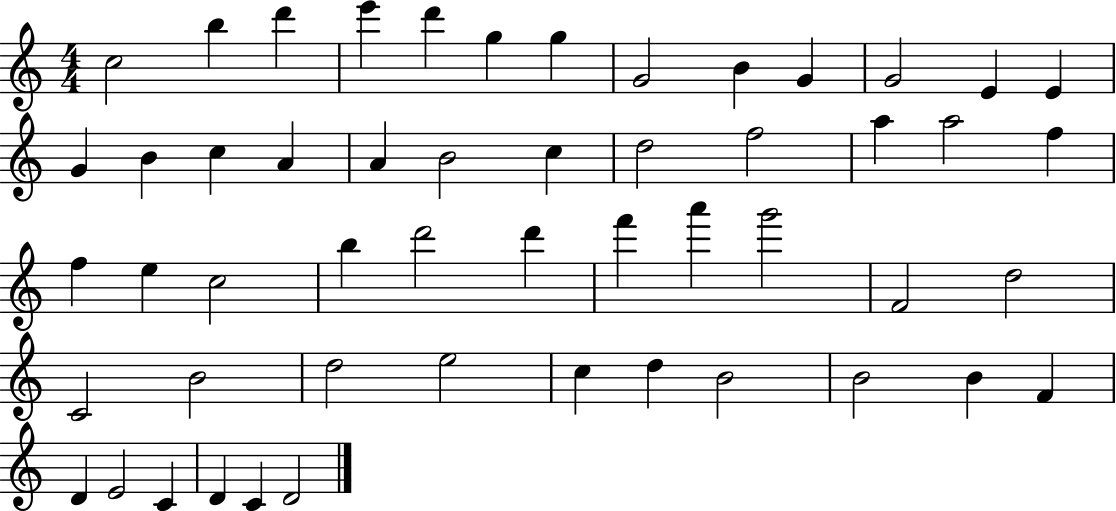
X:1
T:
M:4/4
L:1/8
K:C
c4 b2 d'2 | e'2 d'2 g2 g2 | G4 B2 G2 | G4 E2 E2 |
G2 B2 c2 A2 | A2 B4 c2 | d4 f4 | a2 a4 f2 |
f2 e2 c4 | b2 d'4 d'2 | f'2 a'2 g'4 | F4 d4 |
C4 B4 | d4 e4 | c2 d2 B4 | B4 B2 F2 |
D2 E4 C2 | D2 C2 D4 |]